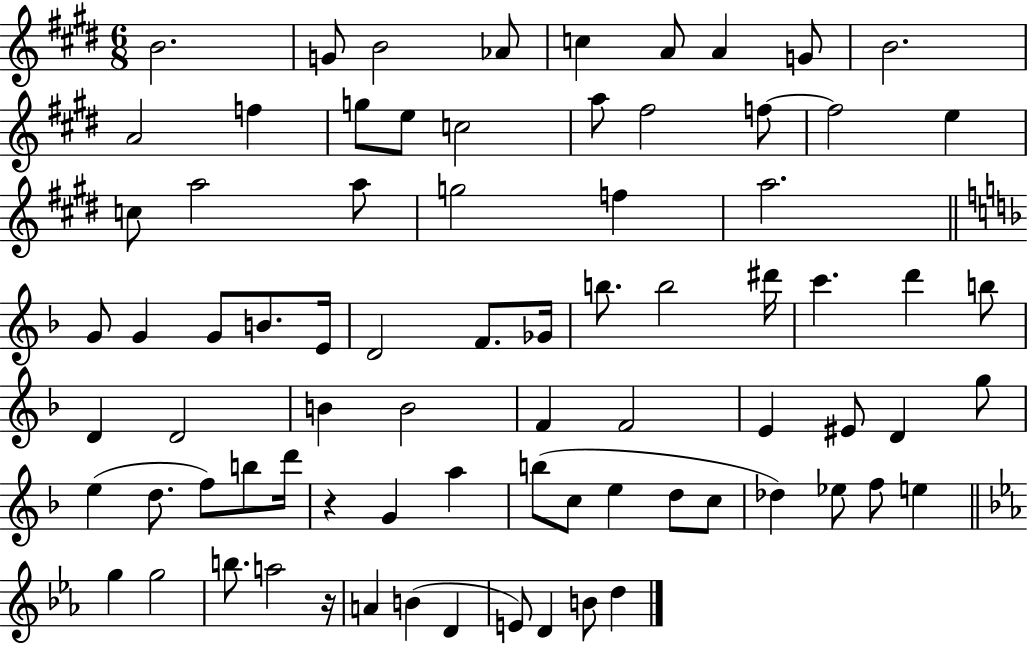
X:1
T:
M:6/8
L:1/8
K:E
B6 | =G B4 _A | =c2 A A2 =G | B6 |
A4 =f2 | =g e =c4 | a f4 =f- | =f4 e2 |
=c a4 a | =g4 =f2 | a6 ||
K:Dm
G G2 G =B3/2 E/2 | D4 F3/2 _G/2 | =b3/2 =b4 ^d'/2 | c'3 d'2 =b |
D2 D4 | =B2 =B4 | F2 F4 | E2 ^E D2 g |
(e2 d3/2 f) =b d'/2 | z2 G2 a2 | (=b c e2 d c | _d2) _e f =e2 ||
K:Eb
g2 g4 | =b3/2 =a4 z/2 | =A2 (=B2 D2 | =E) D2 =B d2 |]